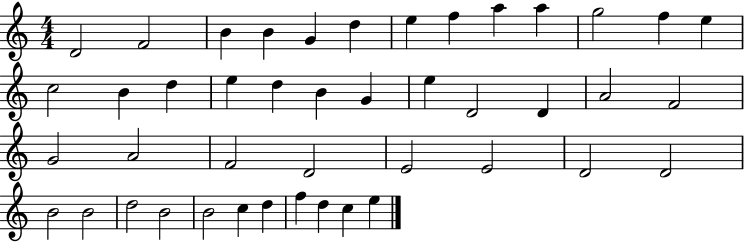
{
  \clef treble
  \numericTimeSignature
  \time 4/4
  \key c \major
  d'2 f'2 | b'4 b'4 g'4 d''4 | e''4 f''4 a''4 a''4 | g''2 f''4 e''4 | \break c''2 b'4 d''4 | e''4 d''4 b'4 g'4 | e''4 d'2 d'4 | a'2 f'2 | \break g'2 a'2 | f'2 d'2 | e'2 e'2 | d'2 d'2 | \break b'2 b'2 | d''2 b'2 | b'2 c''4 d''4 | f''4 d''4 c''4 e''4 | \break \bar "|."
}